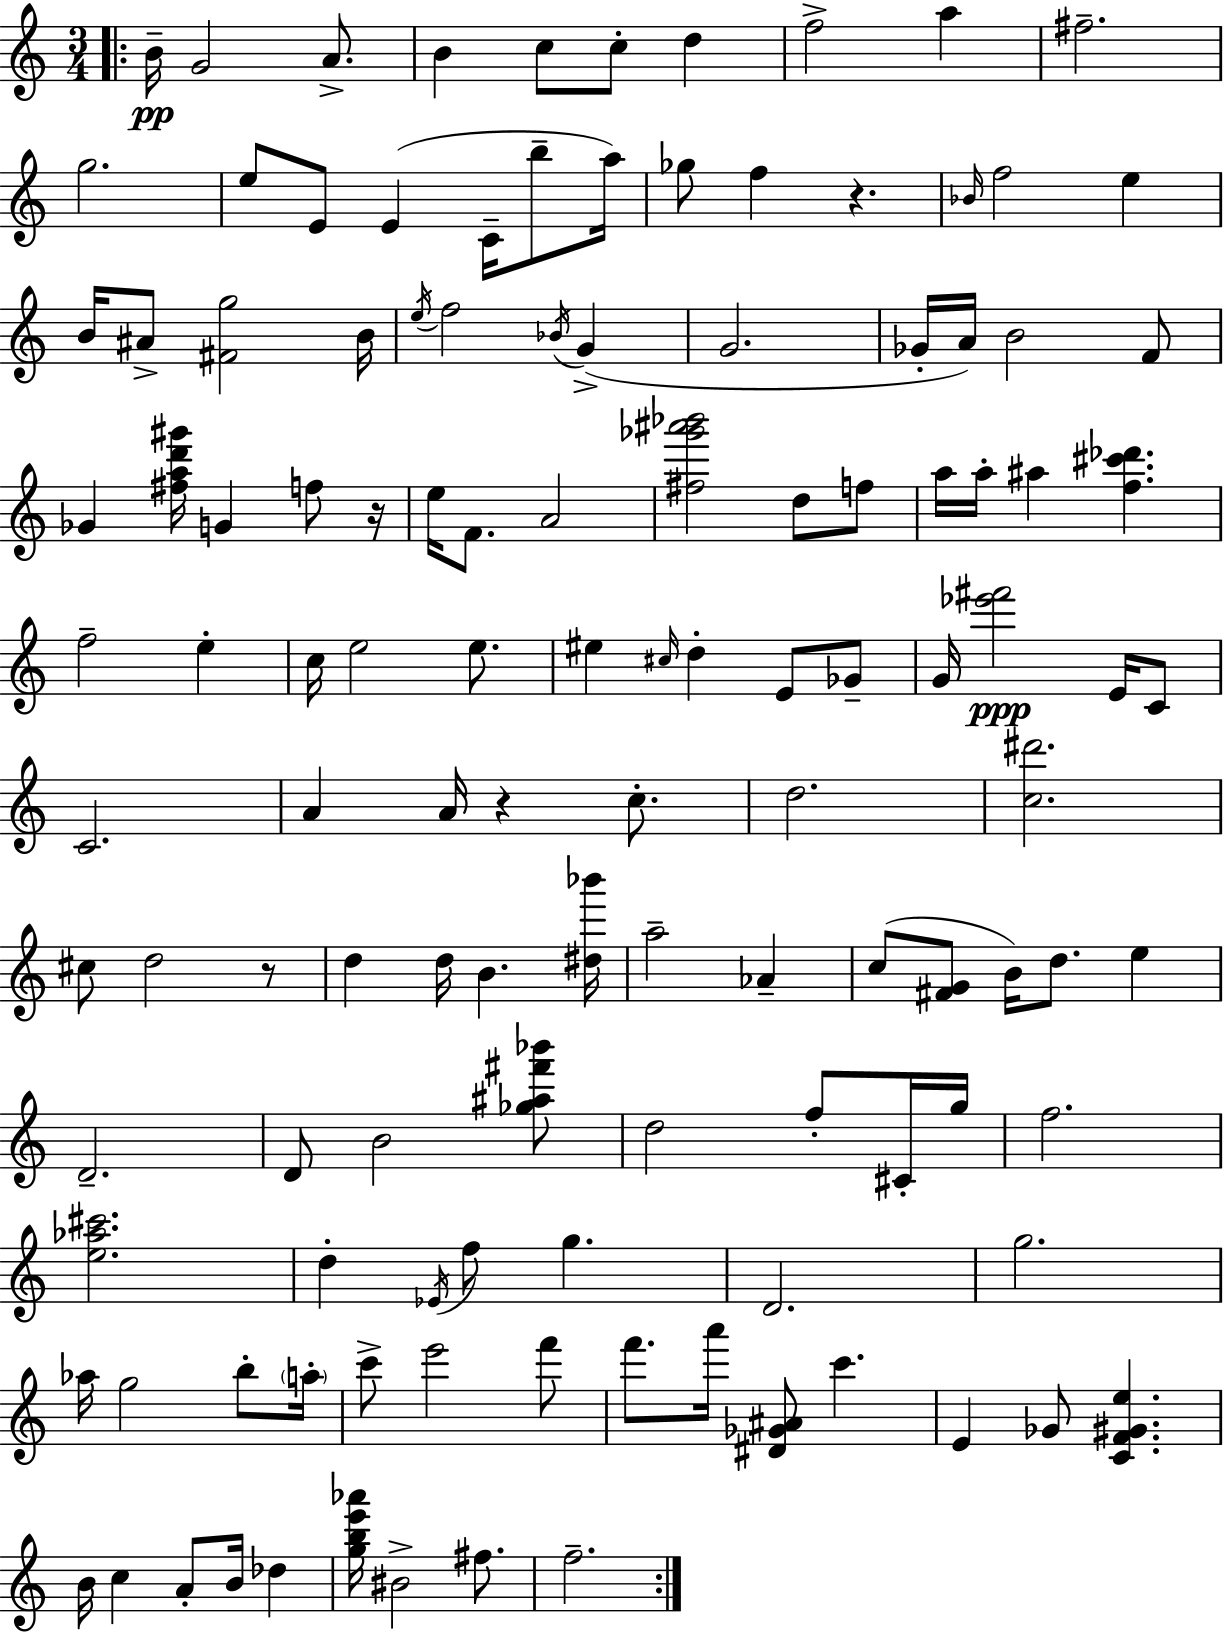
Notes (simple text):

B4/s G4/h A4/e. B4/q C5/e C5/e D5/q F5/h A5/q F#5/h. G5/h. E5/e E4/e E4/q C4/s B5/e A5/s Gb5/e F5/q R/q. {Bb4/s} F5/h E5/q B4/s A#4/e [F#4,G5]/h B4/s {E5/s} F5/h {Bb4/s} G4/q G4/h. Gb4/s A4/s B4/h F4/e Gb4/q [F#5,A5,D6,G#6]/s G4/q F5/e R/s E5/s F4/e. A4/h [F#5,Gb6,A#6,Bb6]/h D5/e F5/e A5/s A5/s A#5/q [F5,C#6,Db6]/q. F5/h E5/q C5/s E5/h E5/e. E#5/q {C#5/s} D5/q E4/e Gb4/e G4/s [Eb6,F#6]/h E4/s C4/e C4/h. A4/q A4/s R/q C5/e. D5/h. [C5,D#6]/h. C#5/e D5/h R/e D5/q D5/s B4/q. [D#5,Bb6]/s A5/h Ab4/q C5/e [F#4,G4]/e B4/s D5/e. E5/q D4/h. D4/e B4/h [Gb5,A#5,F#6,Bb6]/e D5/h F5/e C#4/s G5/s F5/h. [E5,Ab5,C#6]/h. D5/q {Eb4/s} F5/e G5/q. D4/h. G5/h. Ab5/s G5/h B5/e A5/s C6/e E6/h F6/e F6/e. A6/s [D#4,Gb4,A#4]/e C6/q. E4/q Gb4/e [C4,F4,G#4,E5]/q. B4/s C5/q A4/e B4/s Db5/q [G5,B5,E6,Ab6]/s B#4/h F#5/e. F5/h.